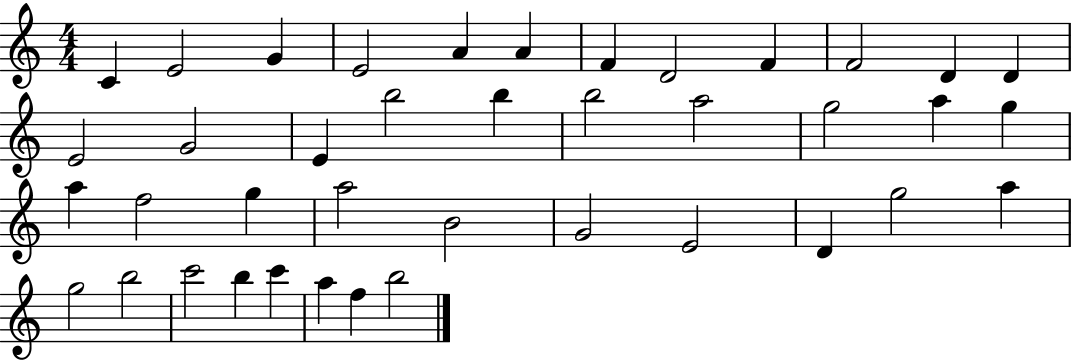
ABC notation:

X:1
T:
M:4/4
L:1/8
K:C
C2 E4 G2 | E4 A2 A2 | F2 D4 F2 | F4 D2 D2 |
E4 G4 | E2 b4 b2 | b4 a4 | g4 a2 g2 |
a2 f4 g2 | a4 B4 | G4 E4 | D2 g4 a2 |
g4 b4 | c'4 b2 c'2 | a2 f2 b4 |]